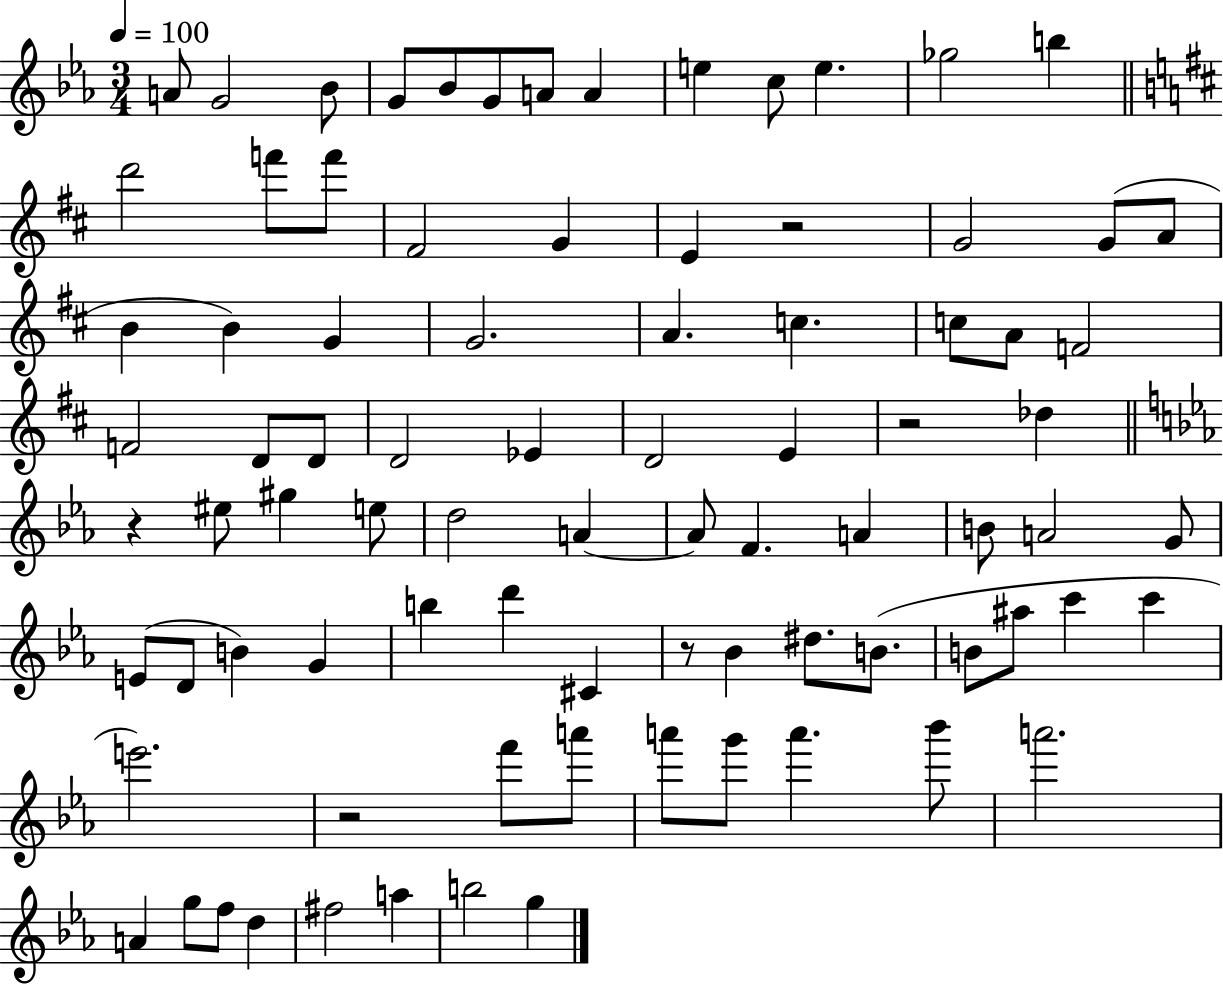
A4/e G4/h Bb4/e G4/e Bb4/e G4/e A4/e A4/q E5/q C5/e E5/q. Gb5/h B5/q D6/h F6/e F6/e F#4/h G4/q E4/q R/h G4/h G4/e A4/e B4/q B4/q G4/q G4/h. A4/q. C5/q. C5/e A4/e F4/h F4/h D4/e D4/e D4/h Eb4/q D4/h E4/q R/h Db5/q R/q E#5/e G#5/q E5/e D5/h A4/q A4/e F4/q. A4/q B4/e A4/h G4/e E4/e D4/e B4/q G4/q B5/q D6/q C#4/q R/e Bb4/q D#5/e. B4/e. B4/e A#5/e C6/q C6/q E6/h. R/h F6/e A6/e A6/e G6/e A6/q. Bb6/e A6/h. A4/q G5/e F5/e D5/q F#5/h A5/q B5/h G5/q